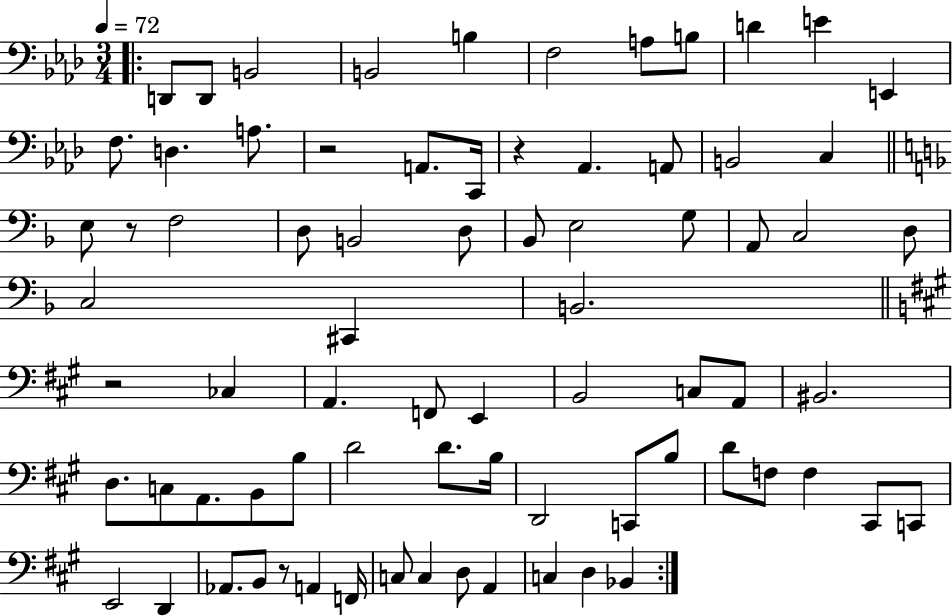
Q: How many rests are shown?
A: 5